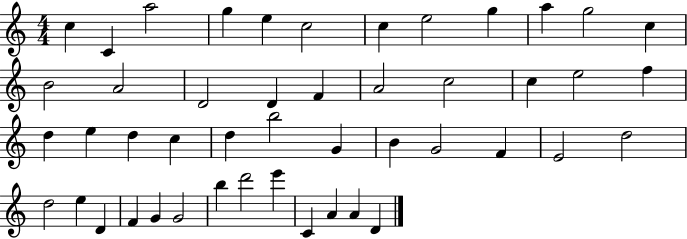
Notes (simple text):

C5/q C4/q A5/h G5/q E5/q C5/h C5/q E5/h G5/q A5/q G5/h C5/q B4/h A4/h D4/h D4/q F4/q A4/h C5/h C5/q E5/h F5/q D5/q E5/q D5/q C5/q D5/q B5/h G4/q B4/q G4/h F4/q E4/h D5/h D5/h E5/q D4/q F4/q G4/q G4/h B5/q D6/h E6/q C4/q A4/q A4/q D4/q